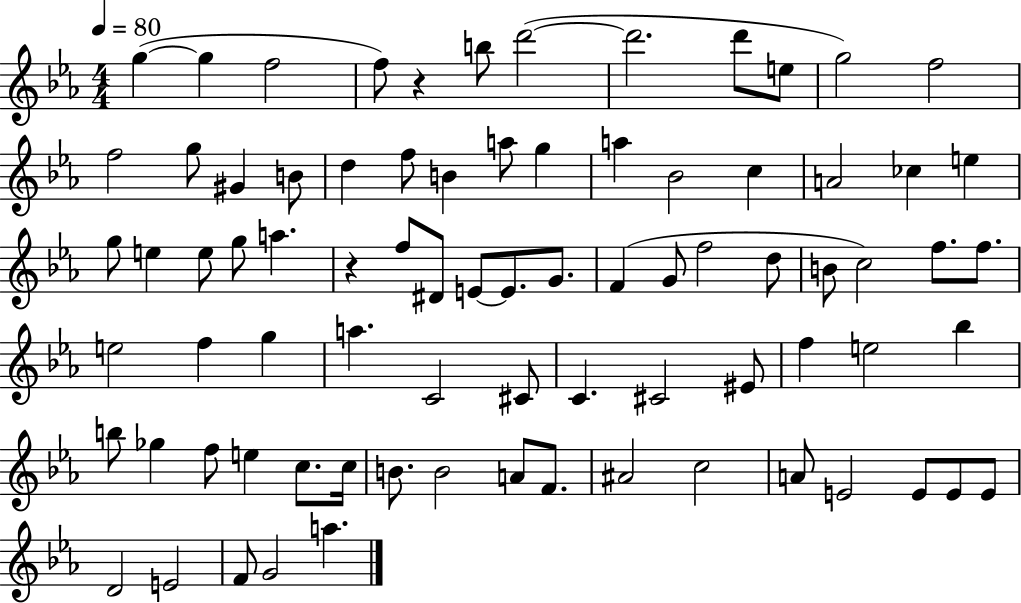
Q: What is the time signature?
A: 4/4